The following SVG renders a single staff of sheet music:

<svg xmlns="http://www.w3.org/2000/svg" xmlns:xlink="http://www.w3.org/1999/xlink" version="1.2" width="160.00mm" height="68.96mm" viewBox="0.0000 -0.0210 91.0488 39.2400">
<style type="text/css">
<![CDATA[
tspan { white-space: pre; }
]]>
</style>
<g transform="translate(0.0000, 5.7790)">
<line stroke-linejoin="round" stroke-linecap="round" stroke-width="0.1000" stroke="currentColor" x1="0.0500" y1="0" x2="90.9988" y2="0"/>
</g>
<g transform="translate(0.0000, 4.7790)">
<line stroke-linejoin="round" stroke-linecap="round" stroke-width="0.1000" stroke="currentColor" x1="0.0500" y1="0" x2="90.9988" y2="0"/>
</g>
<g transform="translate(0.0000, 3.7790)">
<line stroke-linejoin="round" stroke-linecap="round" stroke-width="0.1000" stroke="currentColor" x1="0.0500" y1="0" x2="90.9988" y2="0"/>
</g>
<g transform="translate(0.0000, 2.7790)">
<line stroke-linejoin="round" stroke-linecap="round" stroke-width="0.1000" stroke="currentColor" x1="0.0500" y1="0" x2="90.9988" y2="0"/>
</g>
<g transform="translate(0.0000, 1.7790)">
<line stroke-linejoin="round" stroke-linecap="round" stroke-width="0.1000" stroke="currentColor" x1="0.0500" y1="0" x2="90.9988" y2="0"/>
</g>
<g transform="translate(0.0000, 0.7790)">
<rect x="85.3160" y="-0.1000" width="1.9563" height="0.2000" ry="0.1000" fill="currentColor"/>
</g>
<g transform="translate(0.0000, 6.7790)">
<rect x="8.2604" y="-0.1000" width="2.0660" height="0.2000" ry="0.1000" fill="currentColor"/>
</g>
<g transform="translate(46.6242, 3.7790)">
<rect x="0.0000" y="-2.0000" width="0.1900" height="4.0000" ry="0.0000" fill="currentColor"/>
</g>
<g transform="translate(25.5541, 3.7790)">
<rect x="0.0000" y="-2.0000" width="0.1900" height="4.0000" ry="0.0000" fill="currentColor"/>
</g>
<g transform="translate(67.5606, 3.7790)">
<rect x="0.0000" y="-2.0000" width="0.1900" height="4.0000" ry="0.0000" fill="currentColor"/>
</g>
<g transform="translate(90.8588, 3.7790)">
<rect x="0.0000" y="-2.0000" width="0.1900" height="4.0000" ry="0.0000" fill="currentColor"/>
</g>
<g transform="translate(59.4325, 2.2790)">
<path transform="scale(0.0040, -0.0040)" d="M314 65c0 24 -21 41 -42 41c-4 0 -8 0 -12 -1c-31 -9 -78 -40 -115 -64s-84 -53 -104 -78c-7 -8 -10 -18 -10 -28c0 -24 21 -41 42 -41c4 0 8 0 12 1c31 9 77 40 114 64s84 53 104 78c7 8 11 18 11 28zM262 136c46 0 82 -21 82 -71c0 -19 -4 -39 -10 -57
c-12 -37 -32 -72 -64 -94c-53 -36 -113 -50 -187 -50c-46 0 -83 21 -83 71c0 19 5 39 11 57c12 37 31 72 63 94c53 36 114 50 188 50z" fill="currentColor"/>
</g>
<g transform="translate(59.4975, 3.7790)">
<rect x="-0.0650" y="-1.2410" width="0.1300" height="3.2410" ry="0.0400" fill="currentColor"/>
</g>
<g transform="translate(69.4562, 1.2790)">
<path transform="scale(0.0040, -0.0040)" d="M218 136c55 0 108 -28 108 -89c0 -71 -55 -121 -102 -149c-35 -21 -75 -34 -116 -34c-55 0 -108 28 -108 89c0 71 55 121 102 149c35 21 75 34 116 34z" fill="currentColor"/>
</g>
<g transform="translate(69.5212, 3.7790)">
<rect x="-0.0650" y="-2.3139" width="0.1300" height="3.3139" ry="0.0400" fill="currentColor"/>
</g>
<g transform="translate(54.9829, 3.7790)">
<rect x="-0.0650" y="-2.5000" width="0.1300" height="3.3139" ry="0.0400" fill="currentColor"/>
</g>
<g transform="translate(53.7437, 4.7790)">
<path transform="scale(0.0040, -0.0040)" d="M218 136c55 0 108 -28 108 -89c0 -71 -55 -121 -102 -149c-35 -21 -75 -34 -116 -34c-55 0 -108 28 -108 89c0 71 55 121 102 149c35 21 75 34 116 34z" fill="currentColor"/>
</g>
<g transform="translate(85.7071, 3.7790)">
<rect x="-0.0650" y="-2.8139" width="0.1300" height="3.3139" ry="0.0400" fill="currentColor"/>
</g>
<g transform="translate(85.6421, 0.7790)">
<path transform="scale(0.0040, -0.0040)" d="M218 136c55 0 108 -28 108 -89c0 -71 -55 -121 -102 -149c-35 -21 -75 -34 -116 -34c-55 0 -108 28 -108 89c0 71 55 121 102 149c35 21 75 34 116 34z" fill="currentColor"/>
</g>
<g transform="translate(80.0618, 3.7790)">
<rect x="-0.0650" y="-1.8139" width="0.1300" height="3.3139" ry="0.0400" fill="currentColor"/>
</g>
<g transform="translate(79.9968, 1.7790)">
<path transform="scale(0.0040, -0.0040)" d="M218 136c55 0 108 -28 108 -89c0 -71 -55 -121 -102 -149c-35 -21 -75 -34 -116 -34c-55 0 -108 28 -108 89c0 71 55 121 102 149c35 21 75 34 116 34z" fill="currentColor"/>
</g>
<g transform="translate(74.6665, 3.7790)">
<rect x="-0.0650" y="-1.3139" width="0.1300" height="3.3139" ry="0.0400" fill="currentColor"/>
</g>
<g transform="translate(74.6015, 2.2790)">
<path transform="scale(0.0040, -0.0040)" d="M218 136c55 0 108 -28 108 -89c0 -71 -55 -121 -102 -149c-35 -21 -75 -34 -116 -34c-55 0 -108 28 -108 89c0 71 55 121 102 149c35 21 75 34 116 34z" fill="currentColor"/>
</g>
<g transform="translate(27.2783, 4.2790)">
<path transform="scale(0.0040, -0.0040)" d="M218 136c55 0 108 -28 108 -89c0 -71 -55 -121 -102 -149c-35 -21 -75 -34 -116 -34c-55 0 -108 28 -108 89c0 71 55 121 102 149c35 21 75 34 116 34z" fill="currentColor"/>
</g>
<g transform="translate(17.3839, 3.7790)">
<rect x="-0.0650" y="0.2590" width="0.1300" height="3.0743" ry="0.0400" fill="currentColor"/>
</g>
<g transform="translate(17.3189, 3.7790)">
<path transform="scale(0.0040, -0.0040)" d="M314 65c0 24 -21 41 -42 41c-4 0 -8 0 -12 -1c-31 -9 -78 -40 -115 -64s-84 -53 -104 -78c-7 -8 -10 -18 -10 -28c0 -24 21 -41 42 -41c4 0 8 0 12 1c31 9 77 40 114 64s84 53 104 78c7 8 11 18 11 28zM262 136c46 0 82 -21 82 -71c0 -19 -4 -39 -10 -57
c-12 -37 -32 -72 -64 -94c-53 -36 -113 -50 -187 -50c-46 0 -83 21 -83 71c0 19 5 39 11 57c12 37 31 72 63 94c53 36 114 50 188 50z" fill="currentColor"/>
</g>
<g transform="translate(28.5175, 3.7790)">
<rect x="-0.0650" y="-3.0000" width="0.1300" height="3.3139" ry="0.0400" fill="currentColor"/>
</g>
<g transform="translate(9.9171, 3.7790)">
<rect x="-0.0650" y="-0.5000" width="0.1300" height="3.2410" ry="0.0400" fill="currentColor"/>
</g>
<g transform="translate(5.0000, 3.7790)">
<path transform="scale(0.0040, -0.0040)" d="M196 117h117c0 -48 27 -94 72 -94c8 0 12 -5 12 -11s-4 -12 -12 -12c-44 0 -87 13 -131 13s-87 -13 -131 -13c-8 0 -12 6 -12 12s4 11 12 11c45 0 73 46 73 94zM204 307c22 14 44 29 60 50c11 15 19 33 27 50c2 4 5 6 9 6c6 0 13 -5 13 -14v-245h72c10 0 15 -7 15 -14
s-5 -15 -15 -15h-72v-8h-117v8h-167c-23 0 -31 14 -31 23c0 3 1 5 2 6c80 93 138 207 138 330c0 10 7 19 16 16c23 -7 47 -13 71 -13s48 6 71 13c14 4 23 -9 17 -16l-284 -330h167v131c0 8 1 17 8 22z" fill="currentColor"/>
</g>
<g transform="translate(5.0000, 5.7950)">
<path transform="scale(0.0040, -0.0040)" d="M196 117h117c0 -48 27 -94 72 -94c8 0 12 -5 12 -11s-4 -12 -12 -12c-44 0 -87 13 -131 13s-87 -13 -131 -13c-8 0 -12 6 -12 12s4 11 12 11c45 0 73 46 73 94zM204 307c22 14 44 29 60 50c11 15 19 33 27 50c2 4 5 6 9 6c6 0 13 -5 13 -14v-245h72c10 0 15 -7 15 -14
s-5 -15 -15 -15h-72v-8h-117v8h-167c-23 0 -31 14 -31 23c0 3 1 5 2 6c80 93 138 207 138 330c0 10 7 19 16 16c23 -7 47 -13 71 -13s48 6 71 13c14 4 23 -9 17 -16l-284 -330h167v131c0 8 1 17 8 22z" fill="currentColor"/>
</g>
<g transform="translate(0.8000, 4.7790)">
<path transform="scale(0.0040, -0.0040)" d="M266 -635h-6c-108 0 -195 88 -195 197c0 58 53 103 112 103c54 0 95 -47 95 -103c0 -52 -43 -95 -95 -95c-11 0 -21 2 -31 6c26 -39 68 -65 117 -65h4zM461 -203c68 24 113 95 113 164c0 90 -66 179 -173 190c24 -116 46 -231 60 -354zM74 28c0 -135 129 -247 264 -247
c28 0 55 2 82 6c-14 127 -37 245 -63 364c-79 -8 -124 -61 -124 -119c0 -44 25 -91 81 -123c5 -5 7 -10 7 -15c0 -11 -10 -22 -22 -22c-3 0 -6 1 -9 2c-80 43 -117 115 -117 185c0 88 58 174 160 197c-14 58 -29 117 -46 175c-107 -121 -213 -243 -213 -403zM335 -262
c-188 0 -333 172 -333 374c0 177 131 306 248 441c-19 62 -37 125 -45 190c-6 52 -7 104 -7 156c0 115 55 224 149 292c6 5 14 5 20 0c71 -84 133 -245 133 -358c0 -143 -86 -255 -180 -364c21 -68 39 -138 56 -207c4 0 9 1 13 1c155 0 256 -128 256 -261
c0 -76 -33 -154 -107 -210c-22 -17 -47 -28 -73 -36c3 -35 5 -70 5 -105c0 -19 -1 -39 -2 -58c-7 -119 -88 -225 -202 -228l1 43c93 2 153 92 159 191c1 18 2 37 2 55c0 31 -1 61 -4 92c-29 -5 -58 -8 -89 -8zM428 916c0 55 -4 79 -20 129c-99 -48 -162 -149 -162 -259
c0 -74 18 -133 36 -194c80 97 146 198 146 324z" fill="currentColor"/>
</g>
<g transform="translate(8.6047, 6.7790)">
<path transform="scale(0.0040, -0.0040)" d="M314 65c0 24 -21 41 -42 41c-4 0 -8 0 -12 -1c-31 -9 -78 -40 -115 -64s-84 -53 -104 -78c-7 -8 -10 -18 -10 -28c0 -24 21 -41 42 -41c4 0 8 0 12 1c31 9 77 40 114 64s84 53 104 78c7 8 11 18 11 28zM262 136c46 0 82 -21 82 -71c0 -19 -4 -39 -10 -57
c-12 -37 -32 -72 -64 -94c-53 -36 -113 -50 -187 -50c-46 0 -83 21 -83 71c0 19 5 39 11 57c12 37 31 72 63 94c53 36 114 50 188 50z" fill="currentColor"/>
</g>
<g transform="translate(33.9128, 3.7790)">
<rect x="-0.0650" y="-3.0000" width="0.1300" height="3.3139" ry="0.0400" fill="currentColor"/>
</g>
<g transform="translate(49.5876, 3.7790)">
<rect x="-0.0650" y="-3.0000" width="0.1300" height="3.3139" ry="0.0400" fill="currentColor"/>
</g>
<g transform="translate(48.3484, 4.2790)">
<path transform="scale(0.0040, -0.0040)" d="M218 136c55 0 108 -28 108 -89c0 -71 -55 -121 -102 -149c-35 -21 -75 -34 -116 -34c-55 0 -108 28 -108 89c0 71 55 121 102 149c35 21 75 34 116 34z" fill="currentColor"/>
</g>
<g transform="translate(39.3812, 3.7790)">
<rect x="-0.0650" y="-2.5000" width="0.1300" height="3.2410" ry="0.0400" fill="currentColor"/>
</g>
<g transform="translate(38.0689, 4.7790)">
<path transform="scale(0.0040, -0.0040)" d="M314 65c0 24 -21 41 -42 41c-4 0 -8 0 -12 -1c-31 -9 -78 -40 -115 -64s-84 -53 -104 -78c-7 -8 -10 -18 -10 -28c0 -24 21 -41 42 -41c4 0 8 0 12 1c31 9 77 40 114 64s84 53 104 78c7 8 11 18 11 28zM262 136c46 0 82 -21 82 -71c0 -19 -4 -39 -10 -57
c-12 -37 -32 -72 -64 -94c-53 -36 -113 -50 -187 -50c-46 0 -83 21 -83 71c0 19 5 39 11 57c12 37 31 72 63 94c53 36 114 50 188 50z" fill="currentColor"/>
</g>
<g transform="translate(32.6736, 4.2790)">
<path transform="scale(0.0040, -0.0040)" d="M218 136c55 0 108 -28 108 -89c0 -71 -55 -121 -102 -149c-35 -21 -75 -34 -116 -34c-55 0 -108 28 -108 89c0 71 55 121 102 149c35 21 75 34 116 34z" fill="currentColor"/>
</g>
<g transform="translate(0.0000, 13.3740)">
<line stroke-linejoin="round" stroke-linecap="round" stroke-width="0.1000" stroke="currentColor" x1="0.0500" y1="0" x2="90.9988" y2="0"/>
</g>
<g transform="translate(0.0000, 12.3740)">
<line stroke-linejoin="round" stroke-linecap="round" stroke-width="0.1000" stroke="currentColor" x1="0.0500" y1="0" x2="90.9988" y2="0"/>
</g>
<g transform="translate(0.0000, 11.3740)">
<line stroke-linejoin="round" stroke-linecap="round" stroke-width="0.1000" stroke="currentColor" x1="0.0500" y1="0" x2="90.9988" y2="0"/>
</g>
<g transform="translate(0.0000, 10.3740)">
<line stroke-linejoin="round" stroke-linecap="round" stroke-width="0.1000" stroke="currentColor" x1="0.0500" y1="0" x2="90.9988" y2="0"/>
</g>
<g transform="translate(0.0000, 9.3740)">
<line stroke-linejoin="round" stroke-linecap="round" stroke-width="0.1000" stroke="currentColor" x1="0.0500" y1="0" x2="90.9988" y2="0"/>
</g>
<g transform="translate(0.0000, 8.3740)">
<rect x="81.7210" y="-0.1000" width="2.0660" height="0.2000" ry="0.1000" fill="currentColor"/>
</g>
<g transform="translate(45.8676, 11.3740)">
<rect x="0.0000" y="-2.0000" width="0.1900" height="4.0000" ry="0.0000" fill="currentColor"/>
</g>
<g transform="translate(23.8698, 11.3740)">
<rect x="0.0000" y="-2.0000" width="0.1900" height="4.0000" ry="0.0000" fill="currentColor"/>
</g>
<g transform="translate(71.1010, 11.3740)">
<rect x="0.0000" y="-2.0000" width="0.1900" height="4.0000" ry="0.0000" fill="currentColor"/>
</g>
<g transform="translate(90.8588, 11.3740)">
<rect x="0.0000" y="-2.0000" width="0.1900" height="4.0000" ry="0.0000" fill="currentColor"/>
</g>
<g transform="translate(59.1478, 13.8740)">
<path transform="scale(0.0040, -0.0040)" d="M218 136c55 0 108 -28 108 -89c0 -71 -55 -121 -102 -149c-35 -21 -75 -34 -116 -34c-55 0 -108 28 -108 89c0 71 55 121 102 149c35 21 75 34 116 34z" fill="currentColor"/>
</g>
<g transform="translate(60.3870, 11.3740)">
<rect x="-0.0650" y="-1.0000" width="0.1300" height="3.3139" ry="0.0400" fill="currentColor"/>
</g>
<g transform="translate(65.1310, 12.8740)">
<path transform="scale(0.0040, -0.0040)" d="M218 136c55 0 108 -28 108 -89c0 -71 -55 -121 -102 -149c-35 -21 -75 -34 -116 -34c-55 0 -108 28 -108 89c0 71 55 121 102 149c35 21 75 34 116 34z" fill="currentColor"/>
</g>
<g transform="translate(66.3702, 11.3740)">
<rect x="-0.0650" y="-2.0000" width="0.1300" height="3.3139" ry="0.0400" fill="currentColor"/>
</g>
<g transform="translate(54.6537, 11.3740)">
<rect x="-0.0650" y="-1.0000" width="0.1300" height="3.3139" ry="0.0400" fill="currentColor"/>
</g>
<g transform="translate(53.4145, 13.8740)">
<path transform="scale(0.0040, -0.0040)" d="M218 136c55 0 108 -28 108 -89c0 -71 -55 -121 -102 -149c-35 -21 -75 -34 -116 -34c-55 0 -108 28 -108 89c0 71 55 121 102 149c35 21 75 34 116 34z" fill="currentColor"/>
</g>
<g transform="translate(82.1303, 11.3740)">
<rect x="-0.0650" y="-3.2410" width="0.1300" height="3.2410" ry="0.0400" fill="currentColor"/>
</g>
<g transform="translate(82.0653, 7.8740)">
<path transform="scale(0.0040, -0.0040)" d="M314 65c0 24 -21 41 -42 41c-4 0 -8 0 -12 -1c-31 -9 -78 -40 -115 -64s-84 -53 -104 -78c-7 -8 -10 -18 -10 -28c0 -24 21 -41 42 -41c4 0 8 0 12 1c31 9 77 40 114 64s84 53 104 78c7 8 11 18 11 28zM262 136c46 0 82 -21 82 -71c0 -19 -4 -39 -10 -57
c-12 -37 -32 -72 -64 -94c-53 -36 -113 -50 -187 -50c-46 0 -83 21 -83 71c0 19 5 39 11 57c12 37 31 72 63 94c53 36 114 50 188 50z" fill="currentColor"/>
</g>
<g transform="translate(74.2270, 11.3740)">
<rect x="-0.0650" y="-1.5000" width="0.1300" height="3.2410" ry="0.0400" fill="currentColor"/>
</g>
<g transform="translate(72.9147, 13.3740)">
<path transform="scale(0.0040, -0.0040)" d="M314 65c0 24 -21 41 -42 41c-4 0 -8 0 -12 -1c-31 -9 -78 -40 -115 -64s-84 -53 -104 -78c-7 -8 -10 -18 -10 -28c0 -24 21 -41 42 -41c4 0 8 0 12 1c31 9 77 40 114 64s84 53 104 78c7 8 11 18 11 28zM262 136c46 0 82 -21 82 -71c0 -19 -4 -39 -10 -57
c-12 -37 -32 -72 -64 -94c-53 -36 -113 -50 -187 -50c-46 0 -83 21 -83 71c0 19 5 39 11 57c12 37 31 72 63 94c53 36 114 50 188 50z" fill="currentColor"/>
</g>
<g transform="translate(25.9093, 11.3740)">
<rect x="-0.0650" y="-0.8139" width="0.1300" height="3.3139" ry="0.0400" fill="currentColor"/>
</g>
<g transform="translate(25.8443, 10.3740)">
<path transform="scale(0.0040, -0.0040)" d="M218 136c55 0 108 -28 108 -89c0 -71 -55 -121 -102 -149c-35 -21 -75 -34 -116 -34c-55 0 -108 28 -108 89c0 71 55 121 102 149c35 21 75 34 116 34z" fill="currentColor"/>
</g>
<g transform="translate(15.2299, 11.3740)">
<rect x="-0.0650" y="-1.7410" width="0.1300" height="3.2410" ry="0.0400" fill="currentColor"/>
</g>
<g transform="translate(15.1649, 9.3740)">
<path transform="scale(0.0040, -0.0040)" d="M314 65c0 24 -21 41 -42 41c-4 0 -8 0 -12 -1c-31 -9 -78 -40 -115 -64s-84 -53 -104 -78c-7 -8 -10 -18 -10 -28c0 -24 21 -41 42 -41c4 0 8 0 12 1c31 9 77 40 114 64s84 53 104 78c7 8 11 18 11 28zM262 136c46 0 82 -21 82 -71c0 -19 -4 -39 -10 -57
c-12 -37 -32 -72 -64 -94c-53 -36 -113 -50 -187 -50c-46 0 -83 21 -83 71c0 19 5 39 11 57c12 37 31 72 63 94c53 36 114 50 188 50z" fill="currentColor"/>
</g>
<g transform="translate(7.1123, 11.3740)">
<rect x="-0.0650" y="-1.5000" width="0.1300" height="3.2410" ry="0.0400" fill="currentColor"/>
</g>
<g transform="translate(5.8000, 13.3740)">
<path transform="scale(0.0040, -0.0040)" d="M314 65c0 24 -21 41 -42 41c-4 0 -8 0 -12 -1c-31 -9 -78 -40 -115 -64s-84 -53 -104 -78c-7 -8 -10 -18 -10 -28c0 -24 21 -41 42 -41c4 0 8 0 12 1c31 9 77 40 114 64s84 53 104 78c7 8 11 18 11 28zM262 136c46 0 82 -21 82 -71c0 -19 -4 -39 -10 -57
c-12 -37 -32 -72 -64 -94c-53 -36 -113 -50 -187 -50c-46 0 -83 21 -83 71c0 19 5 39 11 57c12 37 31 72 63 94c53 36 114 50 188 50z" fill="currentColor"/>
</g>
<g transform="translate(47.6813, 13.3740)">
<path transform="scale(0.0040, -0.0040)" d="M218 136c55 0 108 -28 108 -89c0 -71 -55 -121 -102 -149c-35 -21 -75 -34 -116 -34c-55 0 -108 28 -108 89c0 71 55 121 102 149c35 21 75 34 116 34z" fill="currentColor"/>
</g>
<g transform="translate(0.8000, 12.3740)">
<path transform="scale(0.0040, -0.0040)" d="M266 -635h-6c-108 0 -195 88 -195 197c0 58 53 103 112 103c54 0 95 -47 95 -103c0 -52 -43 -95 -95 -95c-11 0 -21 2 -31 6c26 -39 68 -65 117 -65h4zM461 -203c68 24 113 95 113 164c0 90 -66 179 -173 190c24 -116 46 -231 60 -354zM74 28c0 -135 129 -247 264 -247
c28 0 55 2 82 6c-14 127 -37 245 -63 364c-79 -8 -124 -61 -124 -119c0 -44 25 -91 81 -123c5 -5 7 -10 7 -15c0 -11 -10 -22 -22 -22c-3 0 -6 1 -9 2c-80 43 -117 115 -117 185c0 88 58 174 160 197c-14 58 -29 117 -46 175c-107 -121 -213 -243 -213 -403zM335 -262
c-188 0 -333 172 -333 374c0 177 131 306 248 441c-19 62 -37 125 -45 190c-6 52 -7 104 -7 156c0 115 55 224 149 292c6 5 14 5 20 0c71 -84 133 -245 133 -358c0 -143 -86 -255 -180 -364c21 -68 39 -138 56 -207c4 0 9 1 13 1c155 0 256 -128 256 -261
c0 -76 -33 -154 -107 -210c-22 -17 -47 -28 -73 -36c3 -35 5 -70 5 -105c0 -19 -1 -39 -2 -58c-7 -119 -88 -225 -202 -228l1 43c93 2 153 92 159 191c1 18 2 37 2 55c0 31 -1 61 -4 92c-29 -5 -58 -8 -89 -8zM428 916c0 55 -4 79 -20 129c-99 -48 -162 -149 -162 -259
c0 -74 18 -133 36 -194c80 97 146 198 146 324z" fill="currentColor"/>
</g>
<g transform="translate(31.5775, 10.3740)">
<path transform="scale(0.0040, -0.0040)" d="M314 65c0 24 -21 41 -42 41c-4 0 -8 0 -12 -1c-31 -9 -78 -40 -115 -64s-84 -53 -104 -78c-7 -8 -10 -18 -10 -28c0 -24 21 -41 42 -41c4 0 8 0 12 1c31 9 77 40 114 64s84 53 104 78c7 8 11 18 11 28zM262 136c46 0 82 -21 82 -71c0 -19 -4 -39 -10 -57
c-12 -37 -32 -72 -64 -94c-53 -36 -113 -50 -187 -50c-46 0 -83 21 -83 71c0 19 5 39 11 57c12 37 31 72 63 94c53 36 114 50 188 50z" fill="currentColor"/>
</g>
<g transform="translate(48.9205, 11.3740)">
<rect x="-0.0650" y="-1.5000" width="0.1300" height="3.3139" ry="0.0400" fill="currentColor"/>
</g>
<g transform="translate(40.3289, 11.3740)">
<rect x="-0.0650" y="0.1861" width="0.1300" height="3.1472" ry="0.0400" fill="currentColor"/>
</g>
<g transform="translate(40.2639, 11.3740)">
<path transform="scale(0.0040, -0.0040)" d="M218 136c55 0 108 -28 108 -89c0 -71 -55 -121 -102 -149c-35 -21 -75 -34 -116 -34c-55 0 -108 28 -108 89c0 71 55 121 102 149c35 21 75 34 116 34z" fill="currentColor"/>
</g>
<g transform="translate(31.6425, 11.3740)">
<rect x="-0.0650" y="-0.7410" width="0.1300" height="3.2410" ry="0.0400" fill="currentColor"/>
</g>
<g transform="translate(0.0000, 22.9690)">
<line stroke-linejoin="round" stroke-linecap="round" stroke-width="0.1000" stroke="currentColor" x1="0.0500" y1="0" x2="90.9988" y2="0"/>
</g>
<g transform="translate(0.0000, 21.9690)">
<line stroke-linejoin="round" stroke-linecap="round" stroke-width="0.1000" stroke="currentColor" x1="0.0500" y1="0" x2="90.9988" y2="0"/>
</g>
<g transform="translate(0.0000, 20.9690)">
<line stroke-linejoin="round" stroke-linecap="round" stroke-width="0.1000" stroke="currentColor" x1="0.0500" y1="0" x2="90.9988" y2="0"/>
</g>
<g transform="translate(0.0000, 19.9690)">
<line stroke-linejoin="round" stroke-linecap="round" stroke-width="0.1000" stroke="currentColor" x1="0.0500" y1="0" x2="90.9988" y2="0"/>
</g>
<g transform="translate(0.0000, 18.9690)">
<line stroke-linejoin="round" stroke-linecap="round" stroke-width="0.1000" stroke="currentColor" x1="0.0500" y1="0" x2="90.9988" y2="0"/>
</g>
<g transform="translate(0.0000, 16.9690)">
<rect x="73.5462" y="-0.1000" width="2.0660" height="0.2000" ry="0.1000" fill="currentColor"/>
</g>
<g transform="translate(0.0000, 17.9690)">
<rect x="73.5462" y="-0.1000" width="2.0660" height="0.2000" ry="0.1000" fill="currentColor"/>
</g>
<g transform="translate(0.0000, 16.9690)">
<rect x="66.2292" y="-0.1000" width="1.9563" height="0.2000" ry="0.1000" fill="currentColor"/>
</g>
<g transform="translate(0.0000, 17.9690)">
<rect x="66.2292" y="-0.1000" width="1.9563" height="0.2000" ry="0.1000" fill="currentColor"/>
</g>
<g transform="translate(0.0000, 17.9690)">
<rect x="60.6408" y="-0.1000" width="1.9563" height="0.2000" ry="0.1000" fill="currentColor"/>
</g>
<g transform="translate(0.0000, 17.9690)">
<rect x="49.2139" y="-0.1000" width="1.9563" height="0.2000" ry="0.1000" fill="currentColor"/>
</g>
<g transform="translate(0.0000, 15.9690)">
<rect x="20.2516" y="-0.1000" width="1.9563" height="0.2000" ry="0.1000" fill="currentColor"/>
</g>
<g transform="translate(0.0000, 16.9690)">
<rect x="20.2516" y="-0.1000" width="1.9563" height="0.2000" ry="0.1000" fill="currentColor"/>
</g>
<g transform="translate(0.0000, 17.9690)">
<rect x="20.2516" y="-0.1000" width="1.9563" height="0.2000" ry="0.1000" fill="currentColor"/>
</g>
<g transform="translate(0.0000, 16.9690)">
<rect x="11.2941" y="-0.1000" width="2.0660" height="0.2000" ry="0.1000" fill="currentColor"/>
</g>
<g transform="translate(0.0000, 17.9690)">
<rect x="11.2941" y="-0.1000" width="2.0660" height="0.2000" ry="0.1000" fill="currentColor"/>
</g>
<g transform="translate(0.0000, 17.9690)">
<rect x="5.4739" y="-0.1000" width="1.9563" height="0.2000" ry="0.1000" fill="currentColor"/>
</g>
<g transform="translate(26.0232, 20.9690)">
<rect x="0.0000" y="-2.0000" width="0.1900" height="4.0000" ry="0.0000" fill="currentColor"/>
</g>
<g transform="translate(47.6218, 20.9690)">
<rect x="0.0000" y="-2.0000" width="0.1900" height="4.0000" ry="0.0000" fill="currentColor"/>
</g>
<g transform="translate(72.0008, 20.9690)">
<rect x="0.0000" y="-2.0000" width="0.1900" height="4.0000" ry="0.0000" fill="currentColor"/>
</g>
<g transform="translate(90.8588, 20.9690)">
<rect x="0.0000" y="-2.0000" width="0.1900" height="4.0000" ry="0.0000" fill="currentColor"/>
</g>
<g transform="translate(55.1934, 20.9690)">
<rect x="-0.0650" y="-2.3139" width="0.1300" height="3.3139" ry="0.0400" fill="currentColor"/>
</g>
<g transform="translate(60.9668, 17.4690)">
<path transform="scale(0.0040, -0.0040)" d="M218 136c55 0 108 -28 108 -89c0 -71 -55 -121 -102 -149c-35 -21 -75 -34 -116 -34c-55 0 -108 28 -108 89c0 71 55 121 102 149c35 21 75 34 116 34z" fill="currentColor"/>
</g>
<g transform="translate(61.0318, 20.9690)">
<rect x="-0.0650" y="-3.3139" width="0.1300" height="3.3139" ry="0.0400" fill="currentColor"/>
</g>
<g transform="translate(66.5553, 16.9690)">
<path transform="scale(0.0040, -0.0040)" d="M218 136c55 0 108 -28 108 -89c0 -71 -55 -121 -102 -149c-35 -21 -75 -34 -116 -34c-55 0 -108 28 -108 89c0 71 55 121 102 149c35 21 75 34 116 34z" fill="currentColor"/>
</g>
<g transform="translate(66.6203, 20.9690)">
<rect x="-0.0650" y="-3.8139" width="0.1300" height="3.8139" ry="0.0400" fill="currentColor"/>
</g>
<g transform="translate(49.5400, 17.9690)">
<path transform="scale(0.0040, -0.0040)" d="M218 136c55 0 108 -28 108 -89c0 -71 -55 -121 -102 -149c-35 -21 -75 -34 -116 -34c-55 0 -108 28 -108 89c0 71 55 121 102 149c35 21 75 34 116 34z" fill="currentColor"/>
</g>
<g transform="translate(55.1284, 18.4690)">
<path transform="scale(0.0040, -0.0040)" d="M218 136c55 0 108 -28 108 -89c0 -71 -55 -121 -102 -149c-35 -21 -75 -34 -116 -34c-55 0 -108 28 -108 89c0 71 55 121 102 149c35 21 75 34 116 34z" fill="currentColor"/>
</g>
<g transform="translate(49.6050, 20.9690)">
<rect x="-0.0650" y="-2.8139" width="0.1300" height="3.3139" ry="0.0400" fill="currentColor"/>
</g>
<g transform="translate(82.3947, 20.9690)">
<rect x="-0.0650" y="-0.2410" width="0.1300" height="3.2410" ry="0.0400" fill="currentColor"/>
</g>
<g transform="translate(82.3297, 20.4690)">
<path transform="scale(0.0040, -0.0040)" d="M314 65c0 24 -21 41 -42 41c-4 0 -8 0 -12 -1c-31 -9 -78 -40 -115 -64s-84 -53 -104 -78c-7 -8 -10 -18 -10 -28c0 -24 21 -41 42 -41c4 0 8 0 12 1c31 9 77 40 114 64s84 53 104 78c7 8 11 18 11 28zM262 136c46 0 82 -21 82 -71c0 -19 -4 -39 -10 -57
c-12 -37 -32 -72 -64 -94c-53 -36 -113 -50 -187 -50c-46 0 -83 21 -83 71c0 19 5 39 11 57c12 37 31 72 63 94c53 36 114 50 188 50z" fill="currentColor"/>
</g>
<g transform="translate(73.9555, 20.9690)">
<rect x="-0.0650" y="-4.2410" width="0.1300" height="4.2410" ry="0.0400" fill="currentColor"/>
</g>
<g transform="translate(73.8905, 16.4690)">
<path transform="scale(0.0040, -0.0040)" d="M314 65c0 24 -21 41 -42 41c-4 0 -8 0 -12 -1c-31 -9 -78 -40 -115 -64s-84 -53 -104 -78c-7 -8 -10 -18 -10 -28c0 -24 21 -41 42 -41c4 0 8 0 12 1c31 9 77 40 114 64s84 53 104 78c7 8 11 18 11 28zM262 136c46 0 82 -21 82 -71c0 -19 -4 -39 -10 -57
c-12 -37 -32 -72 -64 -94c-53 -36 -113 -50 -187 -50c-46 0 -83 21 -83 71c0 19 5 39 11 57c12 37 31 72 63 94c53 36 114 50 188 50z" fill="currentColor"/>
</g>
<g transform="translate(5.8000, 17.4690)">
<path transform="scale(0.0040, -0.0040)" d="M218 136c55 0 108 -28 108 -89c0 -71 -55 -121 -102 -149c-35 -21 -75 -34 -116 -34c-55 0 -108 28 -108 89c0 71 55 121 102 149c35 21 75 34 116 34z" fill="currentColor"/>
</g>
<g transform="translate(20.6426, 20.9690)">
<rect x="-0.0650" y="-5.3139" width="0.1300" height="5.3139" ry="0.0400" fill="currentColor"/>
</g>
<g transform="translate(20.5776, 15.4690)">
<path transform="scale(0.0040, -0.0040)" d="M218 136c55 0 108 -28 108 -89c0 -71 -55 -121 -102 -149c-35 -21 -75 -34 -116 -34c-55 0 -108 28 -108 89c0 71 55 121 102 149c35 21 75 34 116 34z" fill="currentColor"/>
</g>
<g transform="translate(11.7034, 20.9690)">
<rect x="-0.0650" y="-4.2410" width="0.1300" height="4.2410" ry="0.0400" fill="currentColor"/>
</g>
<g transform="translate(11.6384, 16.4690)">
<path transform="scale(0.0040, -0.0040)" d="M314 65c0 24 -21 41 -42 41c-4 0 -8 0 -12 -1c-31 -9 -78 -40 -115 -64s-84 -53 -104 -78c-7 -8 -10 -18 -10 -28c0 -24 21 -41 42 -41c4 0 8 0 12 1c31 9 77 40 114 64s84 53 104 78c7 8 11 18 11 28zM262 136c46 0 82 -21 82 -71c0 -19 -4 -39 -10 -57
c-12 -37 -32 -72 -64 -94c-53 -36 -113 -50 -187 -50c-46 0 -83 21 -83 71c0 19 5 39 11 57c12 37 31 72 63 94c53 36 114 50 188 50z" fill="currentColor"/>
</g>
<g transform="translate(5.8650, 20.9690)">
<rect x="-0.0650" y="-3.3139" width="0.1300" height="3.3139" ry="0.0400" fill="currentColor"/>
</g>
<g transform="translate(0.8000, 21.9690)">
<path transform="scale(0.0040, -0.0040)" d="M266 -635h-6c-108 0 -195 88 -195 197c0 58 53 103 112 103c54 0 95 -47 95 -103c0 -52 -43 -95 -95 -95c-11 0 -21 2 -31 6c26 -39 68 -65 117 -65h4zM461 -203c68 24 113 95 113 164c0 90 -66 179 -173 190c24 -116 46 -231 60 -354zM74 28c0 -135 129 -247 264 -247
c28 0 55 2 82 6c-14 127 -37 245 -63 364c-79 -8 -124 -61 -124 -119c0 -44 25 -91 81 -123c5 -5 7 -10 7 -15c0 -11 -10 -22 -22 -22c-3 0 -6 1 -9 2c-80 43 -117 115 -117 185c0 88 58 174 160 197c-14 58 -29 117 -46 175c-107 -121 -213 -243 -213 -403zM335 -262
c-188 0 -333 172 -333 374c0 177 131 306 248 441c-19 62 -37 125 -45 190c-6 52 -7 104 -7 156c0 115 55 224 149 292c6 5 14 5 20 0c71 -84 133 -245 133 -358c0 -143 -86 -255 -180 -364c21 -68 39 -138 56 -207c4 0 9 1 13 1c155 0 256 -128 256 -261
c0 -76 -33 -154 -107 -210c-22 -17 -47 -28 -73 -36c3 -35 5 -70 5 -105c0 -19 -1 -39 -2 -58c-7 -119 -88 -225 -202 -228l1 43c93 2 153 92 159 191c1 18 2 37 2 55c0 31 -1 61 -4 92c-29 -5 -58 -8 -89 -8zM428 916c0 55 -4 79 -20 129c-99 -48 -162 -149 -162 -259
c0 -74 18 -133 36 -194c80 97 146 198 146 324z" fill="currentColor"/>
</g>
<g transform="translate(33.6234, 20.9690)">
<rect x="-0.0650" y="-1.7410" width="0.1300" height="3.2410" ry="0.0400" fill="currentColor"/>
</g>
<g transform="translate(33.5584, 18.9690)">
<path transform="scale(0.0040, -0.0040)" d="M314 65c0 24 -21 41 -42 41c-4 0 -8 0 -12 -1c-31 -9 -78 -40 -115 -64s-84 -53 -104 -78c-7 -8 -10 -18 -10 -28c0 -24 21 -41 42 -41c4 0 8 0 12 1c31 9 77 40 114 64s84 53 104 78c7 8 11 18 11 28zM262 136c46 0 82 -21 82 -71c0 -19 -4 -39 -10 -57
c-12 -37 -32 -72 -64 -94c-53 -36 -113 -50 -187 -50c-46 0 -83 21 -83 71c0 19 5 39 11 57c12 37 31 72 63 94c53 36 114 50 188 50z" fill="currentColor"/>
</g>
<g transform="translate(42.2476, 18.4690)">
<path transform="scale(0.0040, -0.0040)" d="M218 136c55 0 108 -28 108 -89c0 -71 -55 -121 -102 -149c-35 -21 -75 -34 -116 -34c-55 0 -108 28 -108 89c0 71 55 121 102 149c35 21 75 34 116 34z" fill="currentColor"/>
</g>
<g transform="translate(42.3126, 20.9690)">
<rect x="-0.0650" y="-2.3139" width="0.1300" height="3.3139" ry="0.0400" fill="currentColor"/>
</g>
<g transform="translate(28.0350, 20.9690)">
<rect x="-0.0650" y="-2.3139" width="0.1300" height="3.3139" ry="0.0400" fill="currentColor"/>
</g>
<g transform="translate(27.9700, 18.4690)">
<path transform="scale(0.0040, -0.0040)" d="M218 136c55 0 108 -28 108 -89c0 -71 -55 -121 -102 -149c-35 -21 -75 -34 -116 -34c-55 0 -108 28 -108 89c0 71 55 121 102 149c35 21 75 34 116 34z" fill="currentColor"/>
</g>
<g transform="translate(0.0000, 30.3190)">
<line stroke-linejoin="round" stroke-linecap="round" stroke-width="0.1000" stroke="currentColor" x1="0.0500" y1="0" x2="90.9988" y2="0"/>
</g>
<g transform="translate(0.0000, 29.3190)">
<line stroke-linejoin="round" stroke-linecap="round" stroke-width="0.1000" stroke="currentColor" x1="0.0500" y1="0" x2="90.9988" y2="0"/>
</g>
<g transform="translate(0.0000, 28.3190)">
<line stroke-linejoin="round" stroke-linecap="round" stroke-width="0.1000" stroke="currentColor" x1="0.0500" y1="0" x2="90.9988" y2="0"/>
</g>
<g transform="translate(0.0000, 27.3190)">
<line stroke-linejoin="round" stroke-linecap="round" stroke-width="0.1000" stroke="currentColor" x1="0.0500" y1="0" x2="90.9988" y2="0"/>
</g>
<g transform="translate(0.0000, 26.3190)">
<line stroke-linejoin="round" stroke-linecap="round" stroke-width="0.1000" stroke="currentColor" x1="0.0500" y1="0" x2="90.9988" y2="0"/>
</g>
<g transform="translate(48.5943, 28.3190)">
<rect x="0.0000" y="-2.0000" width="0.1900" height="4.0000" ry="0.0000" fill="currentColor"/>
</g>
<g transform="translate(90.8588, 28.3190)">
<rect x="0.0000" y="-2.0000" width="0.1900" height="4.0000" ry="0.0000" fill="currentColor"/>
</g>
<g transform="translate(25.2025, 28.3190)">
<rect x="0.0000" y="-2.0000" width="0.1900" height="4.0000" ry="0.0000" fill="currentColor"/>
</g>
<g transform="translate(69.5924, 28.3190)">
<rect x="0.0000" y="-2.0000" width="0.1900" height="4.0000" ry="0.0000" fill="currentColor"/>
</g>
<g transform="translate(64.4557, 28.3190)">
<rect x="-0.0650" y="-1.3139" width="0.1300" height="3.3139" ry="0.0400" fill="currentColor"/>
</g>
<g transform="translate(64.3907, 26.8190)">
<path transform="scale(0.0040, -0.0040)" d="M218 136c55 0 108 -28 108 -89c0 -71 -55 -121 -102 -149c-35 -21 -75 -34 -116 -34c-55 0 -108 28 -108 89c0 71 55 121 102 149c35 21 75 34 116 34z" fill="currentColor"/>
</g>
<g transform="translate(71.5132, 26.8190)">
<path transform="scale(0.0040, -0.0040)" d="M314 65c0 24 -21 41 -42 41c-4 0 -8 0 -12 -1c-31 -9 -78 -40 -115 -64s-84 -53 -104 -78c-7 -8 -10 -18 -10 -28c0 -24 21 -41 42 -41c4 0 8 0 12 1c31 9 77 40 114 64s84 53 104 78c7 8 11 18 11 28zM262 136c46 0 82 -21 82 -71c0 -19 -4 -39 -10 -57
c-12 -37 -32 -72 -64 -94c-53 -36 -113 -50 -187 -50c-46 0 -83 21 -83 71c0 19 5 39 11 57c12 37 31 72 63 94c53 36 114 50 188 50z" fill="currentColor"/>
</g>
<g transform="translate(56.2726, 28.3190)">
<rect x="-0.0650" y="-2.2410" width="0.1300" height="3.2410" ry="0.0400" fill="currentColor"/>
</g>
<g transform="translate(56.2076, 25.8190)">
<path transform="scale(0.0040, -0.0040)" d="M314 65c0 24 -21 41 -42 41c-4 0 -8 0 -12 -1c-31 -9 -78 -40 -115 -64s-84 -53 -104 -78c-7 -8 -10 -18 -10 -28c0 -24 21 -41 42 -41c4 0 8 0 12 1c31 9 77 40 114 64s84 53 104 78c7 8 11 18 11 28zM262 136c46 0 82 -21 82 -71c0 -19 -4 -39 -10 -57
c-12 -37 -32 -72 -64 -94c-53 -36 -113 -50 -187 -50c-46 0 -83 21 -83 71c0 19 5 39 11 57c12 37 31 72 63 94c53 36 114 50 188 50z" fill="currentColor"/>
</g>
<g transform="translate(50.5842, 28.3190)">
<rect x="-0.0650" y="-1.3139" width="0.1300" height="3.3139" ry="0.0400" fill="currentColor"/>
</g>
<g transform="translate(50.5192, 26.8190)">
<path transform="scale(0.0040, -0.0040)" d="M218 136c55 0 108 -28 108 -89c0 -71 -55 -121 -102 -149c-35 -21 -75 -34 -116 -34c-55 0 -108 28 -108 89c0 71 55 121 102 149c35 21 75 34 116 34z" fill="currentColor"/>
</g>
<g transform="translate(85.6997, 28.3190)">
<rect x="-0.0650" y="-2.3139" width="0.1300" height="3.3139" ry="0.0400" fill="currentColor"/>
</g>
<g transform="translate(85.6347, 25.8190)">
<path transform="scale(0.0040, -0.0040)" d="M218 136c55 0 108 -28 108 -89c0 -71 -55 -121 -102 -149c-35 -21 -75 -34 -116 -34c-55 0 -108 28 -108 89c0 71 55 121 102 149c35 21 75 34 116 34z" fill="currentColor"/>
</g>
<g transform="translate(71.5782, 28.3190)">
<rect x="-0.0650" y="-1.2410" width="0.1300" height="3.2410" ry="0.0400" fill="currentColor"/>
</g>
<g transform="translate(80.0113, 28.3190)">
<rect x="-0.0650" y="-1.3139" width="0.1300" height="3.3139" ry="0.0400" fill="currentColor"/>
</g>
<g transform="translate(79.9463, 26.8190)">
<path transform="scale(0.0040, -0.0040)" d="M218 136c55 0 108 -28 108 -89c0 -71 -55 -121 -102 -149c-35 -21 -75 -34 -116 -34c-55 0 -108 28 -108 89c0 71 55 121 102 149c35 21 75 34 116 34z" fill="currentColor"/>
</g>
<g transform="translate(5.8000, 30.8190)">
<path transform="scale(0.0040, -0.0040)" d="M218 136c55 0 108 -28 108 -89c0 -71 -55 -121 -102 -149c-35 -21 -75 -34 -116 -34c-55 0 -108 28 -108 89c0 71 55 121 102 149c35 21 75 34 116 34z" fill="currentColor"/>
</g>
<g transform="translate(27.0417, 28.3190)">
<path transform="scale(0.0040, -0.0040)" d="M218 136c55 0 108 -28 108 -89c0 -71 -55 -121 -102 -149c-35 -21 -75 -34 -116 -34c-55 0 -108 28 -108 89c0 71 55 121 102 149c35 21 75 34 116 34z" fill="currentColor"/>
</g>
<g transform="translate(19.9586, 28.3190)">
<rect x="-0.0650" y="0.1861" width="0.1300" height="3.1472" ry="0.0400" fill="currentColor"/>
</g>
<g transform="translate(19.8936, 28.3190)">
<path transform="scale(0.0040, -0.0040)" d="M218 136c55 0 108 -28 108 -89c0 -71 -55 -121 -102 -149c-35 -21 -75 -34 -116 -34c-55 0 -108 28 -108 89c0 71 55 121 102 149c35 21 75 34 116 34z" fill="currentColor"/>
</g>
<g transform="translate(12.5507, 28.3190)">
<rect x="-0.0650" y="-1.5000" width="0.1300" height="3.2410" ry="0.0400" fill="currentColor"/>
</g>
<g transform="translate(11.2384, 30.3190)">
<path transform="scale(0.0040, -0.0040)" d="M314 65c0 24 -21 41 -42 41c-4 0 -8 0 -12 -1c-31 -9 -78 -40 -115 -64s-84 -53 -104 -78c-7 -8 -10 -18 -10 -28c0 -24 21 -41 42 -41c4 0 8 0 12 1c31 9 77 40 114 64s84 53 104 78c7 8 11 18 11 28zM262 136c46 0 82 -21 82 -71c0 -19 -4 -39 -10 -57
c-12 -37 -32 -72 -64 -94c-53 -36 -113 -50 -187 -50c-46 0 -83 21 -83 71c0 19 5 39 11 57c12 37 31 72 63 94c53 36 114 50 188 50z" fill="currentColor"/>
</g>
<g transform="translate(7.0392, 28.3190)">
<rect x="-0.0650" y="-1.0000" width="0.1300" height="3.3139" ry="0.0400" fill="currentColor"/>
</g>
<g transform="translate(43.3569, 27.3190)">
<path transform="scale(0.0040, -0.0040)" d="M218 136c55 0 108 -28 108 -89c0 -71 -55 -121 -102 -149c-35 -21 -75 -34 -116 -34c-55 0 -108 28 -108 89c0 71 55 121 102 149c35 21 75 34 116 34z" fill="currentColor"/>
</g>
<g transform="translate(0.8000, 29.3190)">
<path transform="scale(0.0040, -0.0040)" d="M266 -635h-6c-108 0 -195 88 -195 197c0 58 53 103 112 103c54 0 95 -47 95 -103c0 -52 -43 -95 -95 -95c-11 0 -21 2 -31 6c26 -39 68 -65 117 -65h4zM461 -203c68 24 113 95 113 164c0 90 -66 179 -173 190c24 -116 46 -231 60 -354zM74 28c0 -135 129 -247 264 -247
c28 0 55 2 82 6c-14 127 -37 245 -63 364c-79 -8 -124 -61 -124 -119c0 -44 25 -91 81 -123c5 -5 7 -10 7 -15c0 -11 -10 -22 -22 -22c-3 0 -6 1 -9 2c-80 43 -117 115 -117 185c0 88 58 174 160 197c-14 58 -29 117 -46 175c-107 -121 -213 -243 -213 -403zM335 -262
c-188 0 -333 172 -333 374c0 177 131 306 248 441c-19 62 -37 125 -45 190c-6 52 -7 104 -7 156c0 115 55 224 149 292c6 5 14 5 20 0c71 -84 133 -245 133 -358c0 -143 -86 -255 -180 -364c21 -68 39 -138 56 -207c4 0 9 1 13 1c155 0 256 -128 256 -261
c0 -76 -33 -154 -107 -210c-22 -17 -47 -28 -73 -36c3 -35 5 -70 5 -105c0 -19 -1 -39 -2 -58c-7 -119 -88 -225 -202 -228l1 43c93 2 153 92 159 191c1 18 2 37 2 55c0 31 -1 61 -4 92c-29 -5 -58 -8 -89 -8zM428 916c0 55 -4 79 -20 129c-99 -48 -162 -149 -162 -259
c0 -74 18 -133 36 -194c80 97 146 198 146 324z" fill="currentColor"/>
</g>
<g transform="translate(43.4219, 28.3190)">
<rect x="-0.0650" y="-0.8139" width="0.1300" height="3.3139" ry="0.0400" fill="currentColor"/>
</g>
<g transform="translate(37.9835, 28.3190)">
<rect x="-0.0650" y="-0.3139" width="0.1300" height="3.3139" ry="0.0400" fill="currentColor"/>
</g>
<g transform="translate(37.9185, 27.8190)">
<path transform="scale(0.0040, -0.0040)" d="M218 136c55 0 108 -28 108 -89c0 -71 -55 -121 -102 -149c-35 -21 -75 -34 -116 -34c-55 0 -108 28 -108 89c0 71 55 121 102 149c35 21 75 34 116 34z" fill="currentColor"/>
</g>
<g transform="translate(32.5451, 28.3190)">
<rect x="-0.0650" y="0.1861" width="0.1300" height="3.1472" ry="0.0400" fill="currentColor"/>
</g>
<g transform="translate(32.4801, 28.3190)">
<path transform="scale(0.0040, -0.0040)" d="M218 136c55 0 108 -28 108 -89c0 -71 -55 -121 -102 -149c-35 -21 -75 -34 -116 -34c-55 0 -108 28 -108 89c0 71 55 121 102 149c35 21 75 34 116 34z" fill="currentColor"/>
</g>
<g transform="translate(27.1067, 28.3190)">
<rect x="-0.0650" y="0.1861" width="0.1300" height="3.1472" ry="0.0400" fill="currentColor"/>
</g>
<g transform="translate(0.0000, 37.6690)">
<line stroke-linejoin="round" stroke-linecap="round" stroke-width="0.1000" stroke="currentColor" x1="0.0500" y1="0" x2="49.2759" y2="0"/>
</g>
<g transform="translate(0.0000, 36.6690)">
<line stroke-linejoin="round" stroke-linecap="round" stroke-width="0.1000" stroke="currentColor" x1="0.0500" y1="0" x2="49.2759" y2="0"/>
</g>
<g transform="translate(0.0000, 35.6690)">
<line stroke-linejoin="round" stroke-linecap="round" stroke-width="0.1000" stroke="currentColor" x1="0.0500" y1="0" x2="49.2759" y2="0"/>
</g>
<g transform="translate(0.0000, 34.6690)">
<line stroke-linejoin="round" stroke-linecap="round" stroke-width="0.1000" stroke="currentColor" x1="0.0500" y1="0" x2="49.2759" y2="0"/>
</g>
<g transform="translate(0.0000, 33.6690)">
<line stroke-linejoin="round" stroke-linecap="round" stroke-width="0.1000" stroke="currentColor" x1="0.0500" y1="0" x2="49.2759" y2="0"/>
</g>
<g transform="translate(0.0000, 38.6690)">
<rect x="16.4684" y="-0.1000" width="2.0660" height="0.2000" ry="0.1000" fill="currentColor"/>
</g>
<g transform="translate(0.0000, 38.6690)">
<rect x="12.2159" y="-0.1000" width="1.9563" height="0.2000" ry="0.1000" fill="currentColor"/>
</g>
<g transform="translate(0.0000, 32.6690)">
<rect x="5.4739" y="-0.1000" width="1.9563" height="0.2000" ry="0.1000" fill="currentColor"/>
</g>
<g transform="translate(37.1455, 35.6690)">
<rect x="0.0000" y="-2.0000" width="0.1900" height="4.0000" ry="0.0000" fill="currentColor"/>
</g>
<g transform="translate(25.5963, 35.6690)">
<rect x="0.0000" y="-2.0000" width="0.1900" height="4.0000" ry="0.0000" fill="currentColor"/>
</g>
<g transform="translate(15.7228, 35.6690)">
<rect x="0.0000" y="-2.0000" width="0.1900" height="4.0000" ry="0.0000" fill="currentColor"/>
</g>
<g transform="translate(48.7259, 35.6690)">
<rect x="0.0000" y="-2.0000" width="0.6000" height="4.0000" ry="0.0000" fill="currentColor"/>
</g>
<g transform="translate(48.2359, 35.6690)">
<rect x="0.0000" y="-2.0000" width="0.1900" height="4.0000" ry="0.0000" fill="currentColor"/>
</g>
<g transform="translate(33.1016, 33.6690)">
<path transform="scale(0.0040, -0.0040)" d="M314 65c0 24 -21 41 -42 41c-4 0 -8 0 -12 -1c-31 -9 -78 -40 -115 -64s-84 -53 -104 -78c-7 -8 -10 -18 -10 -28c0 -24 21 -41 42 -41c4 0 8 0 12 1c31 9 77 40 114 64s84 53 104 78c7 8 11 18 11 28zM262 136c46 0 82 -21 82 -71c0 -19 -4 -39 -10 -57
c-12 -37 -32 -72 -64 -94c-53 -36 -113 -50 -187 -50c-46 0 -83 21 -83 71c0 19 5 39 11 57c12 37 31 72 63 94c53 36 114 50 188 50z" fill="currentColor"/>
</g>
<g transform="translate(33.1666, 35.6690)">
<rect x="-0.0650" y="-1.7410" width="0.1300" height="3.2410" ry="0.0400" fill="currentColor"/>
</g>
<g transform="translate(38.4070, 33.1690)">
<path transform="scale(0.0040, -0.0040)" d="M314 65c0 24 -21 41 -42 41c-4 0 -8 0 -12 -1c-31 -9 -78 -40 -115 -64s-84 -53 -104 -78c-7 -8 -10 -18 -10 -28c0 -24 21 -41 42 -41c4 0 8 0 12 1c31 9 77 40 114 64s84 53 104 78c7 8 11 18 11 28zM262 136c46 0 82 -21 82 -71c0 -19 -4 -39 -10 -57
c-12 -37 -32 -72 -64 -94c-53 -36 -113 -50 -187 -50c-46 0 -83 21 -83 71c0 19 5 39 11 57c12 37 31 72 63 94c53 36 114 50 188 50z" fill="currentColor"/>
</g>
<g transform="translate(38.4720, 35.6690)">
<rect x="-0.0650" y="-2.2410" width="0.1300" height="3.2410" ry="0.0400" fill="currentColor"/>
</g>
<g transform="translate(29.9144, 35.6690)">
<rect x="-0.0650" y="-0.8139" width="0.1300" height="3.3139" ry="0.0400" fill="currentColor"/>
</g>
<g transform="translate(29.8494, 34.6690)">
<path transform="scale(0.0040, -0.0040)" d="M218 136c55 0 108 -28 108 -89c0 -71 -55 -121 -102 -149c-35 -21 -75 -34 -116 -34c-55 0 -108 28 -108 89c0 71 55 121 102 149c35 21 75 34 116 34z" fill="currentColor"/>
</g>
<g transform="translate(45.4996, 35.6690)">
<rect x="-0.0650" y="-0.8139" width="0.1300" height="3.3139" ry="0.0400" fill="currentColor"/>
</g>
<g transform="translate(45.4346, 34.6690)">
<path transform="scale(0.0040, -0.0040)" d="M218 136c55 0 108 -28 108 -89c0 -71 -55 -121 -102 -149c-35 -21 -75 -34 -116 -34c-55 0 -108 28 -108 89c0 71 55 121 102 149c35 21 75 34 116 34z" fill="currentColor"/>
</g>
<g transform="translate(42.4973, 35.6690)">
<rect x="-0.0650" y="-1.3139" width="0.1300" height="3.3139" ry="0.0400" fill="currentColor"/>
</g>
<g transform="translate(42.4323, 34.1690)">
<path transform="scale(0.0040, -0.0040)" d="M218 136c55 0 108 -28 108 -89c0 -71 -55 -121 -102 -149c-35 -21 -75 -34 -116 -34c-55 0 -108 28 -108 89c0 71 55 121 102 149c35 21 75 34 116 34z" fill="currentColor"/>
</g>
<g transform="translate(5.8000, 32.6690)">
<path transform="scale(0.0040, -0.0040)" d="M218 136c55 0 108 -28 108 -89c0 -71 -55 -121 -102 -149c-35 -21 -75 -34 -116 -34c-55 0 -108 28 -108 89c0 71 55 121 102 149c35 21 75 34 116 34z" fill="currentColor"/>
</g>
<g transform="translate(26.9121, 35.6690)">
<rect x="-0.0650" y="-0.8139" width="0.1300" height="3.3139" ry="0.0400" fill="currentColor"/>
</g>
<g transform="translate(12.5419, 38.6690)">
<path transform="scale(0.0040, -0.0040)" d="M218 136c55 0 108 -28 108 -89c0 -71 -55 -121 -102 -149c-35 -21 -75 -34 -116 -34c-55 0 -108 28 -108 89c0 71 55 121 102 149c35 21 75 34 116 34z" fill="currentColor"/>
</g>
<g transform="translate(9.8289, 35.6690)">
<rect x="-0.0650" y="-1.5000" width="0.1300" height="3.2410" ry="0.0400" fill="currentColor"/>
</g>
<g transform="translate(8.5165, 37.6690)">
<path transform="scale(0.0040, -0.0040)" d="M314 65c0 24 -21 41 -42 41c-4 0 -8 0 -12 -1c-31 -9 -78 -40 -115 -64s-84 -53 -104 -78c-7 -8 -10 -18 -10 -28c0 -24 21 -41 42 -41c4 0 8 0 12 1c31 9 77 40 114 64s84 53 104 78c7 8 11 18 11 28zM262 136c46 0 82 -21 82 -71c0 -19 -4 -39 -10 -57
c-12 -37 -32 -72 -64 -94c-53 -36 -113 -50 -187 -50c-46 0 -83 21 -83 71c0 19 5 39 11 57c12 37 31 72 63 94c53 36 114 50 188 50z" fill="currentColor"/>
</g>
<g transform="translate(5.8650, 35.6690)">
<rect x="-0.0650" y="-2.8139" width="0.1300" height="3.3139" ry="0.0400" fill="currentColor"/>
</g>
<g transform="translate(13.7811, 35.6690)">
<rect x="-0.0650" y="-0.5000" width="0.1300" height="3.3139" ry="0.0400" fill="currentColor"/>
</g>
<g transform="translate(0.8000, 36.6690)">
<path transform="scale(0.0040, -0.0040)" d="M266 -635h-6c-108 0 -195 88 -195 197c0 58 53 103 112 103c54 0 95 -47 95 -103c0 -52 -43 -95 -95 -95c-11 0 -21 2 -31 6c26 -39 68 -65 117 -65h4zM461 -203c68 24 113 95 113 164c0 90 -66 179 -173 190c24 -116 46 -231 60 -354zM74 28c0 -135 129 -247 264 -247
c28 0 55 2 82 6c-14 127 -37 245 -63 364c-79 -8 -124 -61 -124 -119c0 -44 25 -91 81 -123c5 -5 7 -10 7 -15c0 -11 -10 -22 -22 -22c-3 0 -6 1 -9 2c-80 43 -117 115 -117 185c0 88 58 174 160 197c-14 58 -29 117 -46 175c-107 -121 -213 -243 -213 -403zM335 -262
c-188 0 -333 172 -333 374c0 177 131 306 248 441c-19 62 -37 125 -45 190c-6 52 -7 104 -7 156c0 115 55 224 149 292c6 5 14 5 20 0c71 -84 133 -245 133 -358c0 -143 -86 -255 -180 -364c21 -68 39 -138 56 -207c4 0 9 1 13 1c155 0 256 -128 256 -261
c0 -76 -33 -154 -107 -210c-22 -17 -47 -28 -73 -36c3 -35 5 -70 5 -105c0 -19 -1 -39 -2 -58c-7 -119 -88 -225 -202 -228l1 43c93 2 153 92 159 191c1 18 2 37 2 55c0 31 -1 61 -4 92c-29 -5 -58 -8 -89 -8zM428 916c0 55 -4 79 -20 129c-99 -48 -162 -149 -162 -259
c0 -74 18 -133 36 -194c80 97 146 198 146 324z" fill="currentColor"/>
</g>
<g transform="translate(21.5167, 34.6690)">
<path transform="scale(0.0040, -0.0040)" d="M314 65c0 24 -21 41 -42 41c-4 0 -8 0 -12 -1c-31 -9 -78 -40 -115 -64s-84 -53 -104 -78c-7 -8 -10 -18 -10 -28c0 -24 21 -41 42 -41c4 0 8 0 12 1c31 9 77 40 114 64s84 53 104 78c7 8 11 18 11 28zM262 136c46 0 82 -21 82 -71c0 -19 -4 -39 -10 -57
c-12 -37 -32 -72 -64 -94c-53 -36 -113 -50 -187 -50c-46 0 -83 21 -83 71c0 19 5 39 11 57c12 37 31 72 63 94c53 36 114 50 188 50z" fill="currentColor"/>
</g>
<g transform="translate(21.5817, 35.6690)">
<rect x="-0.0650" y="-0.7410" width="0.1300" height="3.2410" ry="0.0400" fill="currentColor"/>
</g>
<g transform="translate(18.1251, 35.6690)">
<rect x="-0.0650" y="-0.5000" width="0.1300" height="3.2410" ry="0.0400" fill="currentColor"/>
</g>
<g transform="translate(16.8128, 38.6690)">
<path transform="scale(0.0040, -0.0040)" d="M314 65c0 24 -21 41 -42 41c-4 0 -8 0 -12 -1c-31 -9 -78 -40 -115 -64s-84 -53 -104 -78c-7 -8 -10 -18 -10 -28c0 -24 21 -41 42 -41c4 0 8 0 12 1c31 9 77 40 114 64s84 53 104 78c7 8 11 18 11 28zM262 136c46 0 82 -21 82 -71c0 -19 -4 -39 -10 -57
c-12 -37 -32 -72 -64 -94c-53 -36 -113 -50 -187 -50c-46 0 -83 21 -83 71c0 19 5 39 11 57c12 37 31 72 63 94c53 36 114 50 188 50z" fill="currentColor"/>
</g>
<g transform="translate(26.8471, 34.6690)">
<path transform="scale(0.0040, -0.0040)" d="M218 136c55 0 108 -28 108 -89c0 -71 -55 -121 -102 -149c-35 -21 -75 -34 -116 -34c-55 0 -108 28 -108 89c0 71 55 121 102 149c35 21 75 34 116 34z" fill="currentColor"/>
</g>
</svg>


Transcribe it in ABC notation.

X:1
T:
M:4/4
L:1/8
K:C
C4 B4 | A2 A2 G4 | A2 G2 e4 | g2 e2 f2 a2 |
E4 f4 | d2 d4 B2 | E2 D2 D2 F2 | E4 b4 |
b2 d'4 f'2 | g2 f4 g2 | a2 g2 b2 c'2 | d'4 c4 |
D2 E4 B2 | B2 B2 c2 d2 | e2 g4 e2 | e4 e2 g2 |
a2 E4 C2 | C4 d4 | d2 d2 f4 | g4 e2 d2 |]